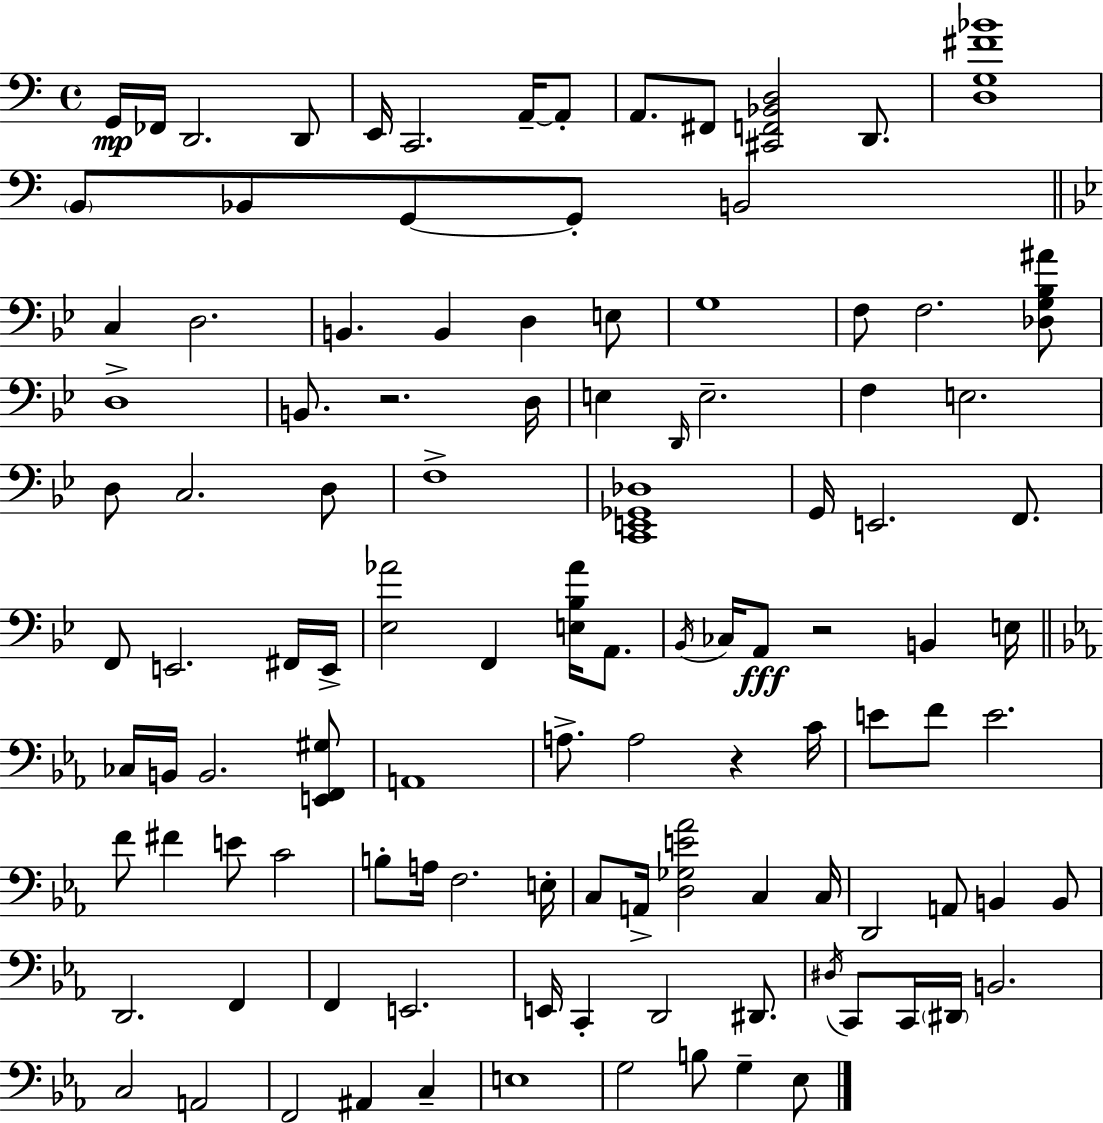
G2/s Fb2/s D2/h. D2/e E2/s C2/h. A2/s A2/e A2/e. F#2/e [C#2,F2,Bb2,D3]/h D2/e. [D3,G3,F#4,Bb4]/w B2/e Bb2/e G2/e G2/e B2/h C3/q D3/h. B2/q. B2/q D3/q E3/e G3/w F3/e F3/h. [Db3,G3,Bb3,A#4]/e D3/w B2/e. R/h. D3/s E3/q {D2/s} E3/h. F3/q E3/h. D3/e C3/h. D3/e F3/w [C2,E2,Gb2,Db3]/w G2/s E2/h. F2/e. F2/e E2/h. F#2/s E2/s [Eb3,Ab4]/h F2/q [E3,Bb3,Ab4]/s A2/e. {Bb2/s} Cb3/s A2/e R/h B2/q E3/s Cb3/s B2/s B2/h. [E2,F2,G#3]/e A2/w A3/e. A3/h R/q C4/s E4/e F4/e E4/h. F4/e F#4/q E4/e C4/h B3/e A3/s F3/h. E3/s C3/e A2/s [D3,Gb3,E4,Ab4]/h C3/q C3/s D2/h A2/e B2/q B2/e D2/h. F2/q F2/q E2/h. E2/s C2/q D2/h D#2/e. {D#3/s} C2/e C2/s D#2/s B2/h. C3/h A2/h F2/h A#2/q C3/q E3/w G3/h B3/e G3/q Eb3/e